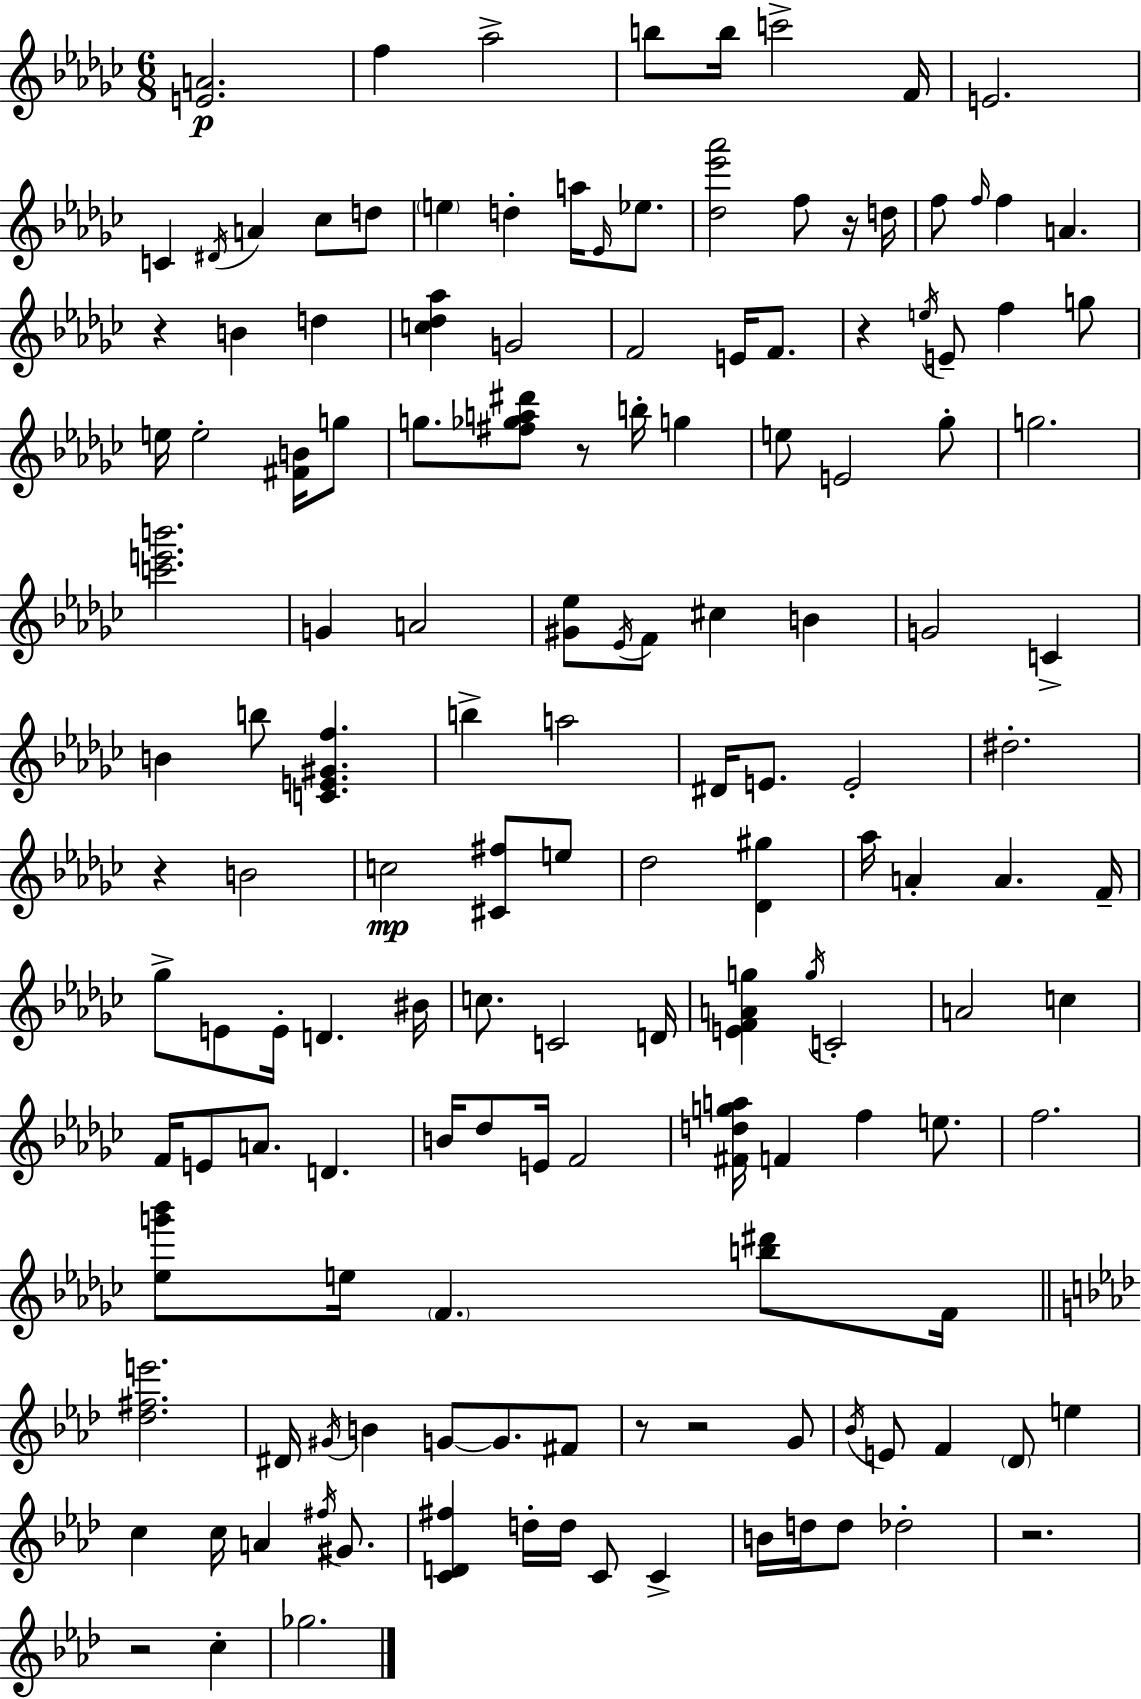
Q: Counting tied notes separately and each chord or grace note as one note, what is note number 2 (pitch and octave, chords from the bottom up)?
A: F5